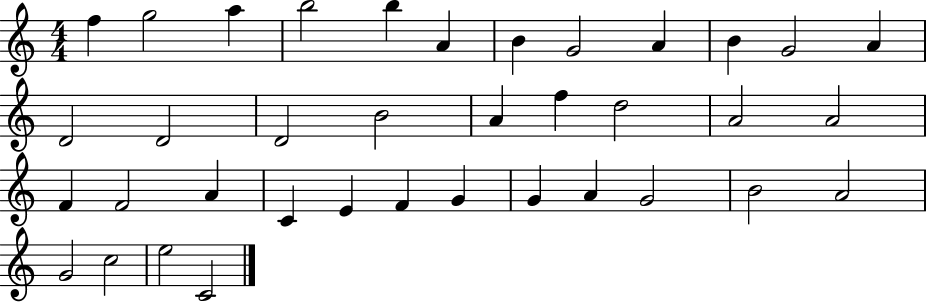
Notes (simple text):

F5/q G5/h A5/q B5/h B5/q A4/q B4/q G4/h A4/q B4/q G4/h A4/q D4/h D4/h D4/h B4/h A4/q F5/q D5/h A4/h A4/h F4/q F4/h A4/q C4/q E4/q F4/q G4/q G4/q A4/q G4/h B4/h A4/h G4/h C5/h E5/h C4/h